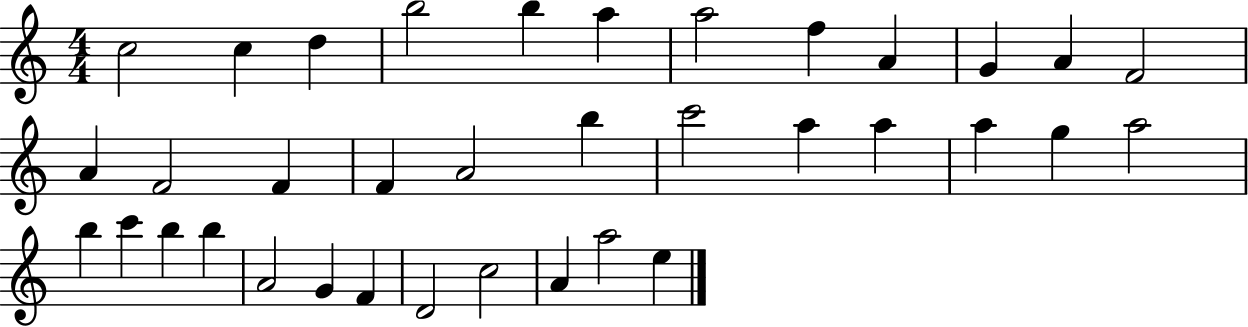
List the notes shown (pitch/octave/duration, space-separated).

C5/h C5/q D5/q B5/h B5/q A5/q A5/h F5/q A4/q G4/q A4/q F4/h A4/q F4/h F4/q F4/q A4/h B5/q C6/h A5/q A5/q A5/q G5/q A5/h B5/q C6/q B5/q B5/q A4/h G4/q F4/q D4/h C5/h A4/q A5/h E5/q